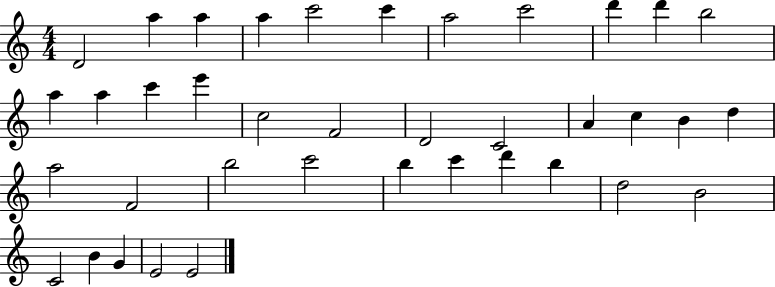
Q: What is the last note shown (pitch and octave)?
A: E4